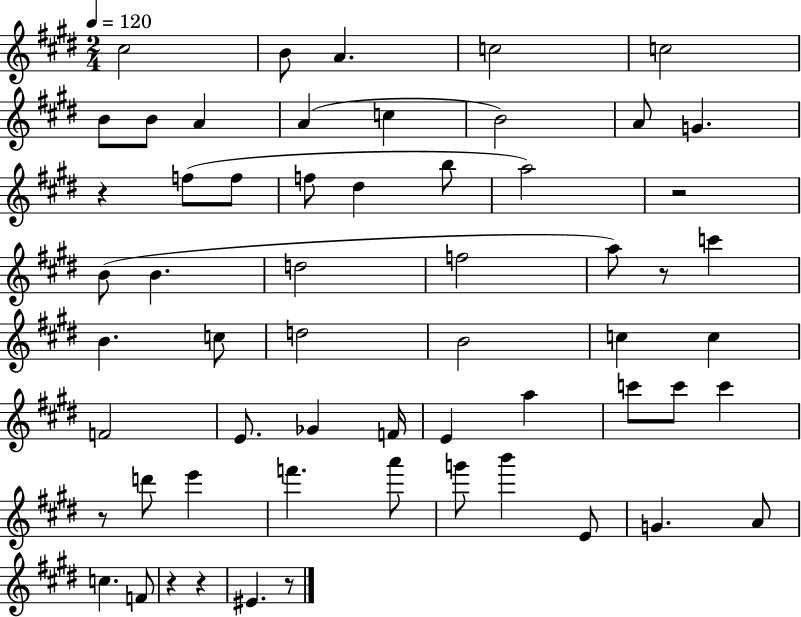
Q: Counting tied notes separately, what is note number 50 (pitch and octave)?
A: C5